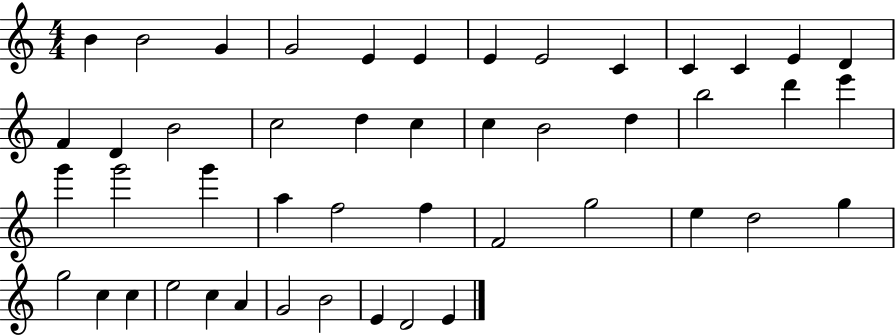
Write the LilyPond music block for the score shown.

{
  \clef treble
  \numericTimeSignature
  \time 4/4
  \key c \major
  b'4 b'2 g'4 | g'2 e'4 e'4 | e'4 e'2 c'4 | c'4 c'4 e'4 d'4 | \break f'4 d'4 b'2 | c''2 d''4 c''4 | c''4 b'2 d''4 | b''2 d'''4 e'''4 | \break g'''4 g'''2 g'''4 | a''4 f''2 f''4 | f'2 g''2 | e''4 d''2 g''4 | \break g''2 c''4 c''4 | e''2 c''4 a'4 | g'2 b'2 | e'4 d'2 e'4 | \break \bar "|."
}